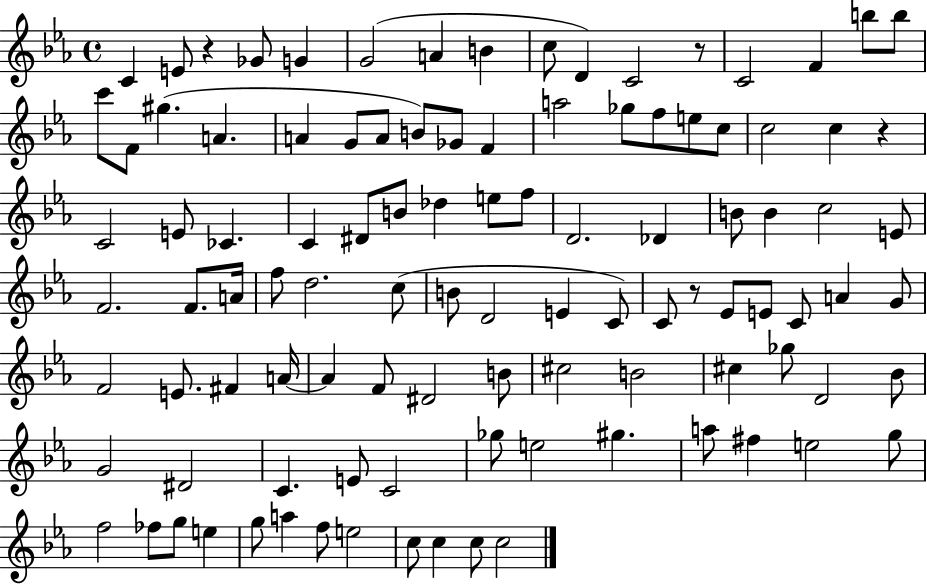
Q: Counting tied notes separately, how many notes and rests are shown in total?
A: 104